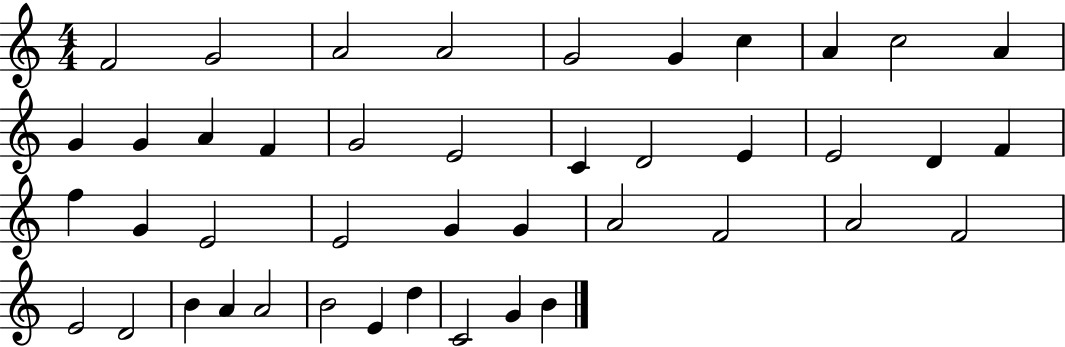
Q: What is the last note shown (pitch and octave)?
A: B4